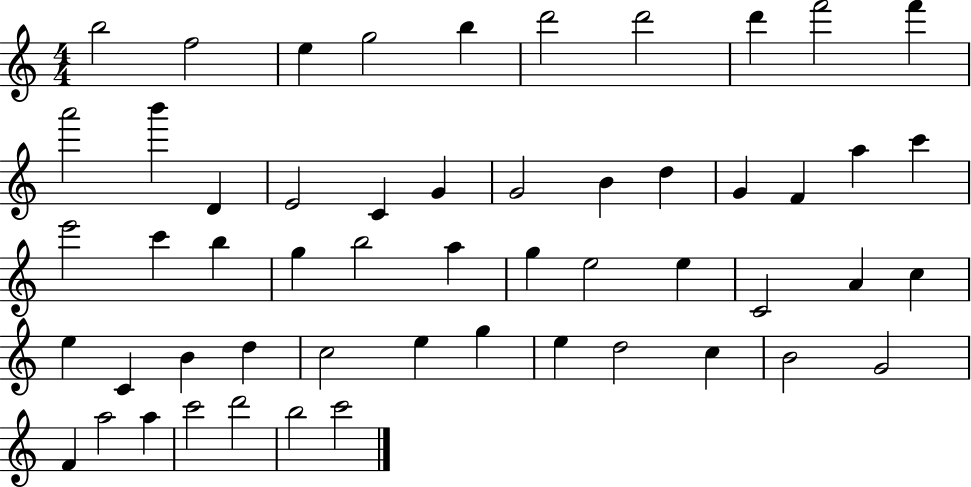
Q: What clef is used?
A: treble